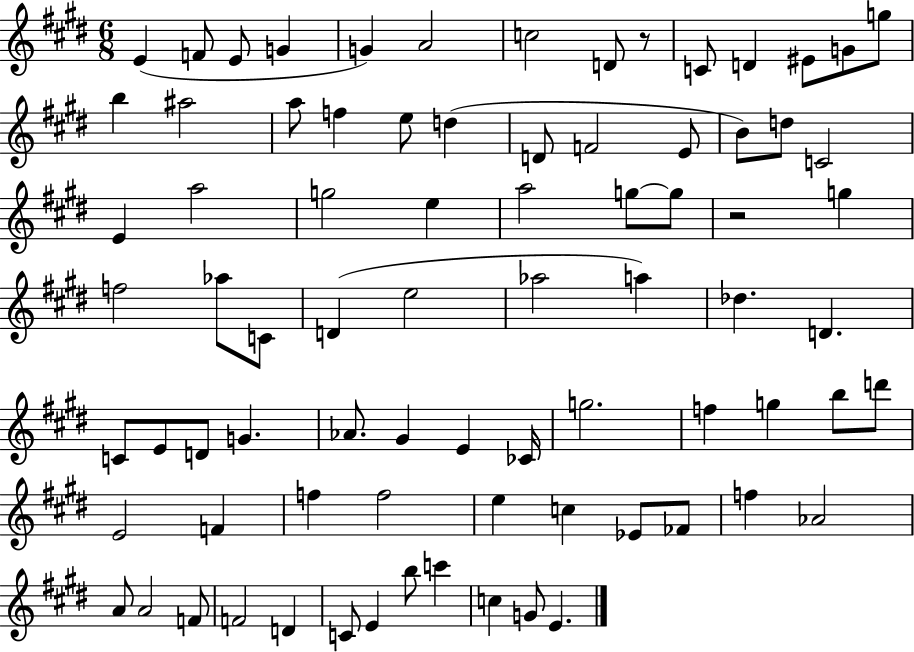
X:1
T:
M:6/8
L:1/8
K:E
(E2 =F E =G2 | =G2) A4 | =c4 =D z | =C =D2 ^E =G =g |
b2 ^a4 | a =f2 e (=d2 | =D =F4 E | B) =d =C4 |
E2 a4 | =g4 e2 | a4 =g- =g | z4 =g2 |
=f4 _a =C | (=D2 e4 | _a4 =a2) | _d3 =D3 |
=C E =D =G3 | _A3/2 G2 E2 _C/2 | =g6 | =f2 =g2 b =d' |
E4 =F2 | =f2 =f4 | e2 =c2 _E _F | =f2 _A4 |
A A4 =F | =F4 =D2 | =C E2 b =c'2 | =c2 =G E3 |]